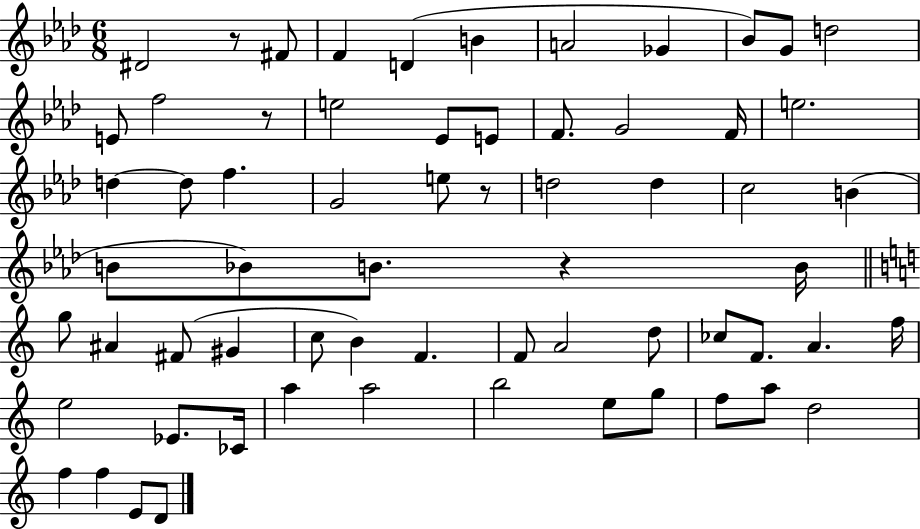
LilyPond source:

{
  \clef treble
  \numericTimeSignature
  \time 6/8
  \key aes \major
  dis'2 r8 fis'8 | f'4 d'4( b'4 | a'2 ges'4 | bes'8) g'8 d''2 | \break e'8 f''2 r8 | e''2 ees'8 e'8 | f'8. g'2 f'16 | e''2. | \break d''4~ d''8 f''4. | g'2 e''8 r8 | d''2 d''4 | c''2 b'4( | \break b'8 bes'8) b'8. r4 b'16 | \bar "||" \break \key c \major g''8 ais'4 fis'8( gis'4 | c''8 b'4) f'4. | f'8 a'2 d''8 | ces''8 f'8. a'4. f''16 | \break e''2 ees'8. ces'16 | a''4 a''2 | b''2 e''8 g''8 | f''8 a''8 d''2 | \break f''4 f''4 e'8 d'8 | \bar "|."
}